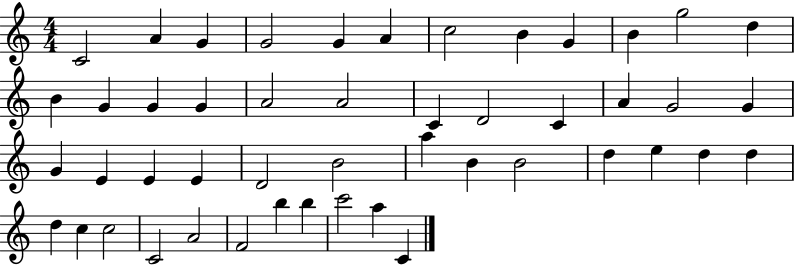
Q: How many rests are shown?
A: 0